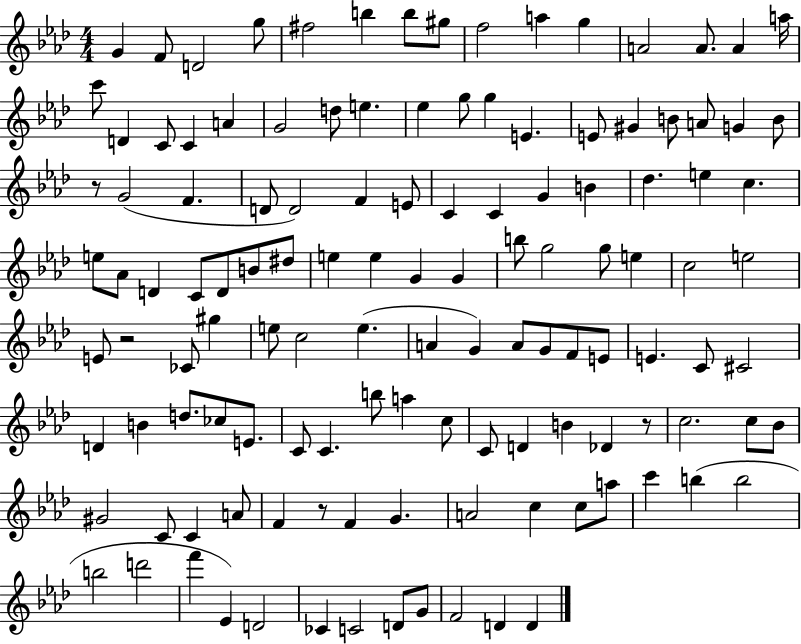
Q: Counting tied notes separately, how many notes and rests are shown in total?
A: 125